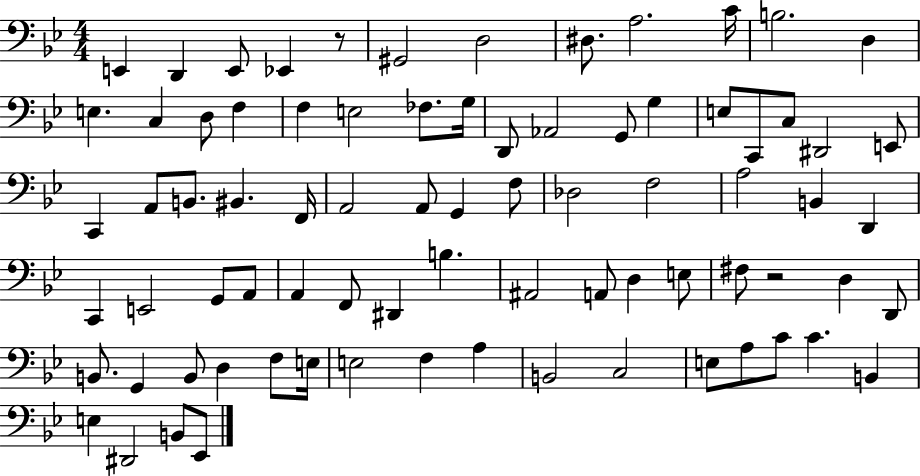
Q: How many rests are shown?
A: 2